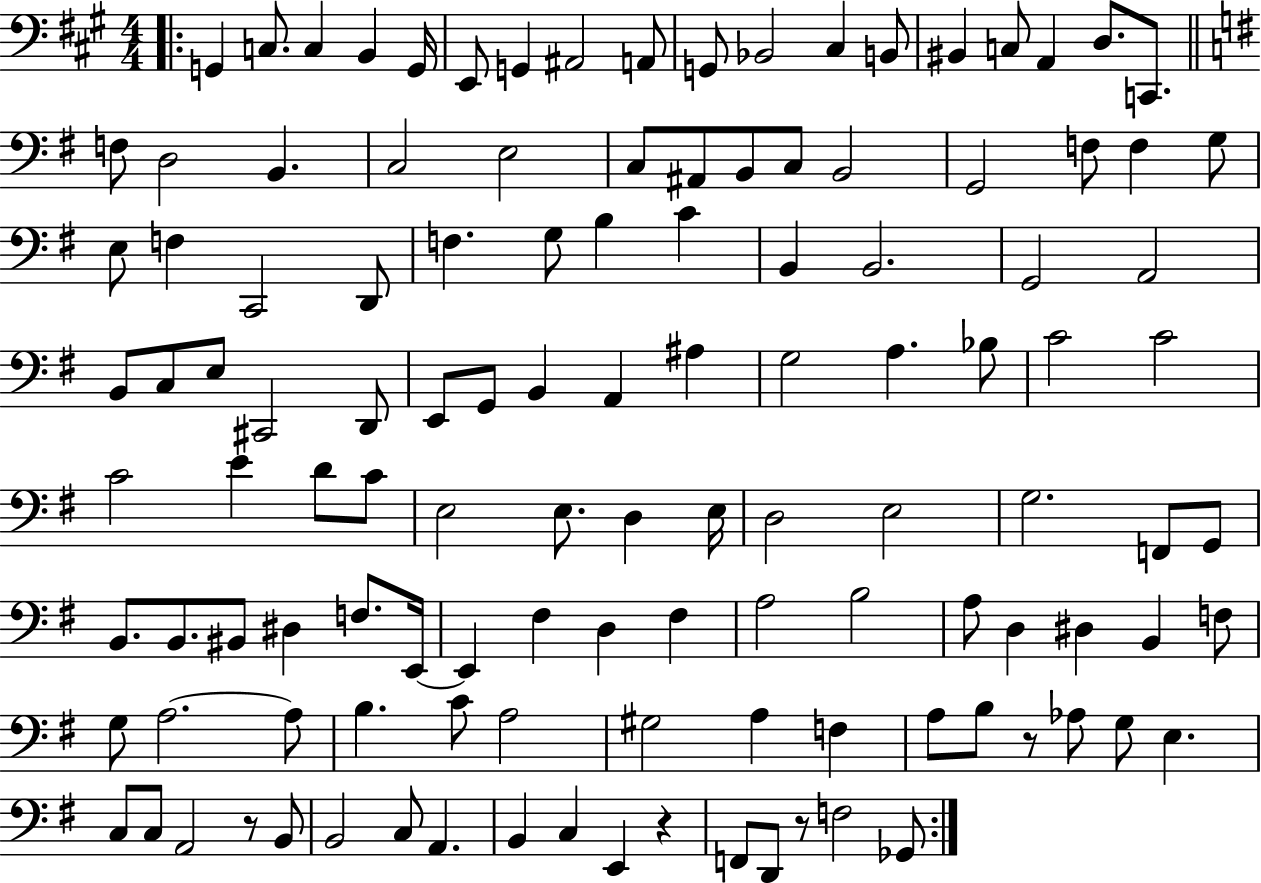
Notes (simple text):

G2/q C3/e. C3/q B2/q G2/s E2/e G2/q A#2/h A2/e G2/e Bb2/h C#3/q B2/e B#2/q C3/e A2/q D3/e. C2/e. F3/e D3/h B2/q. C3/h E3/h C3/e A#2/e B2/e C3/e B2/h G2/h F3/e F3/q G3/e E3/e F3/q C2/h D2/e F3/q. G3/e B3/q C4/q B2/q B2/h. G2/h A2/h B2/e C3/e E3/e C#2/h D2/e E2/e G2/e B2/q A2/q A#3/q G3/h A3/q. Bb3/e C4/h C4/h C4/h E4/q D4/e C4/e E3/h E3/e. D3/q E3/s D3/h E3/h G3/h. F2/e G2/e B2/e. B2/e. B#2/e D#3/q F3/e. E2/s E2/q F#3/q D3/q F#3/q A3/h B3/h A3/e D3/q D#3/q B2/q F3/e G3/e A3/h. A3/e B3/q. C4/e A3/h G#3/h A3/q F3/q A3/e B3/e R/e Ab3/e G3/e E3/q. C3/e C3/e A2/h R/e B2/e B2/h C3/e A2/q. B2/q C3/q E2/q R/q F2/e D2/e R/e F3/h Gb2/e